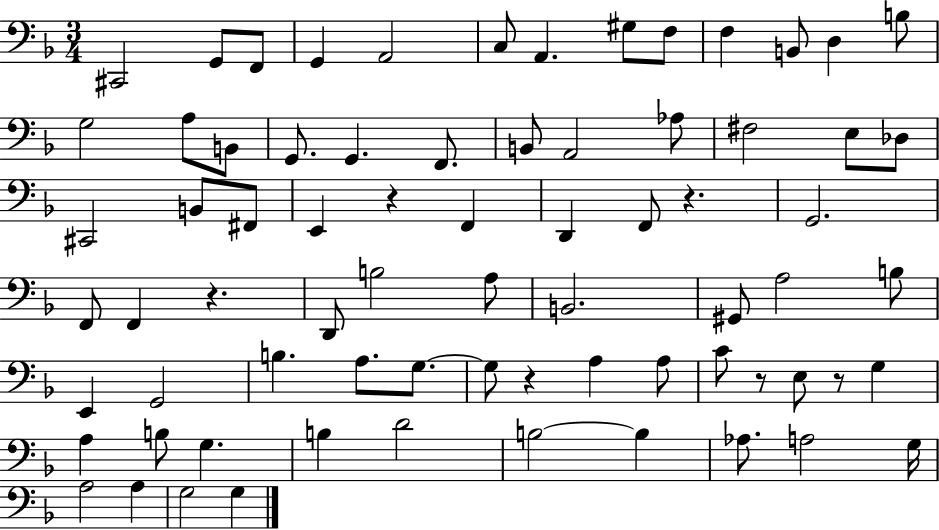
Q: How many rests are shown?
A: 6